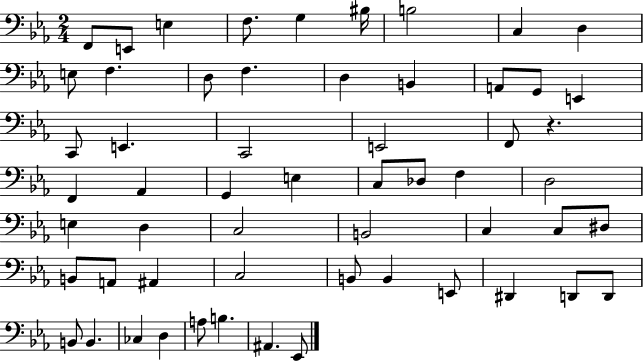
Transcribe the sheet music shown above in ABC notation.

X:1
T:
M:2/4
L:1/8
K:Eb clef=bass
F,, =E,, =E,2 | F,3/2 G,2 ^B,/2 | =B,4 | C,2 D,2 |
=E, F,3 | D, F,3 | D,2 =B,,2 | =A,, G,, =E,,2 |
C,, =E,,3 | C,,4 | =E,,4 | F,, z3 |
F,,2 A,,2 | G,,2 =E,2 | C, _D, F,2 | D,4 |
=E,2 D,2 | C,4 | =B,,4 | C,2 C, ^D, |
=B,, =A,, ^A,,2 | C,4 | =B,, =B,,2 =E,, | ^D,,2 =D,, =D,, |
=B,, =B,,3 | _C,2 D,2 | =A, =B,3 | ^A,,3 E,, |]